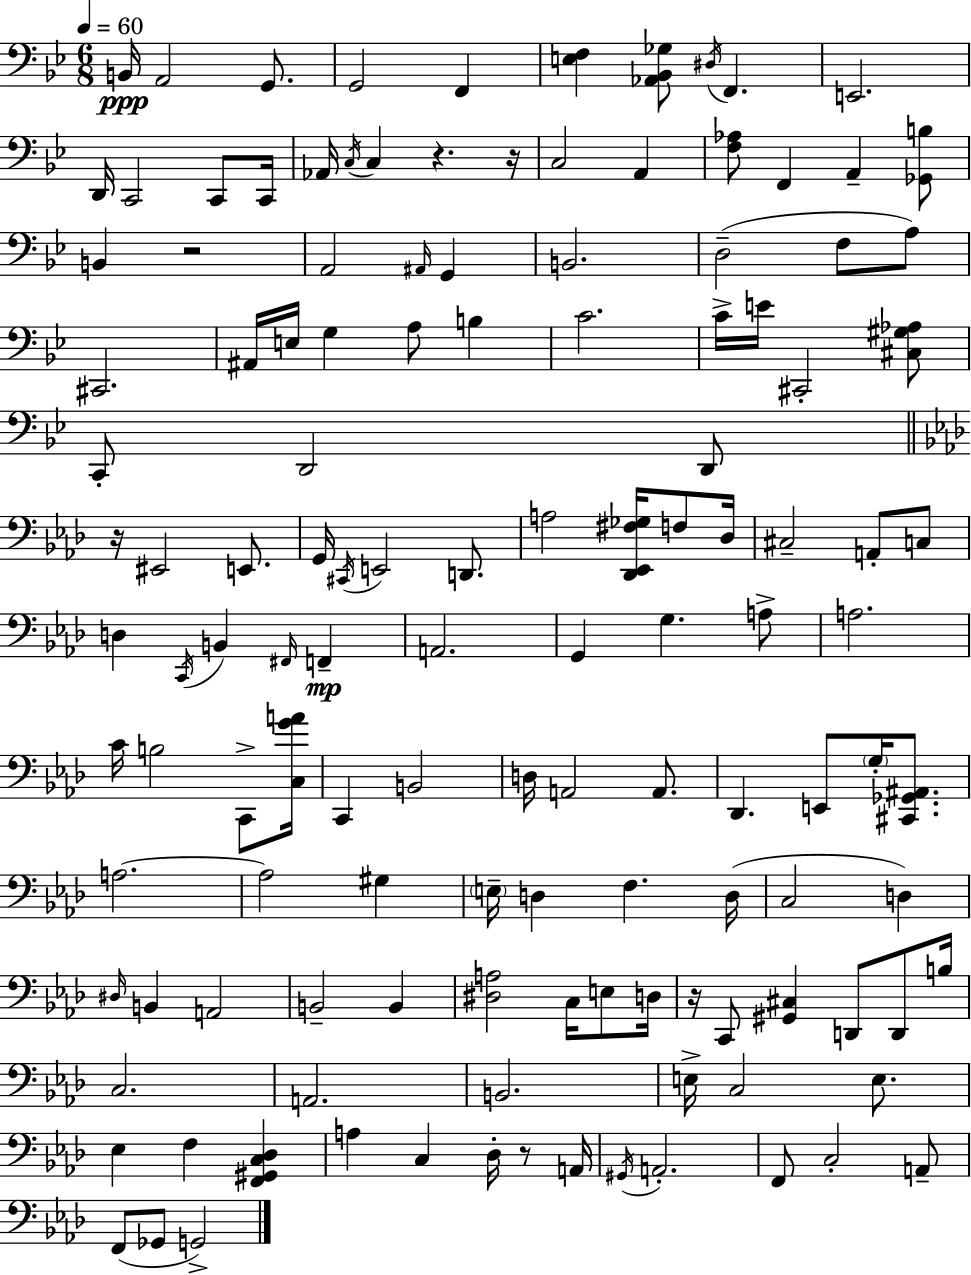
{
  \clef bass
  \numericTimeSignature
  \time 6/8
  \key g \minor
  \tempo 4 = 60
  b,16\ppp a,2 g,8. | g,2 f,4 | <e f>4 <aes, bes, ges>8 \acciaccatura { dis16 } f,4. | e,2. | \break d,16 c,2 c,8 c,16 | aes,16 \acciaccatura { c16 } c4 r4. r16 | c2 a,4 | <f aes>8 f,4 a,4-- <ges, b>8 | \break b,4 r2 | a,2 \grace { ais,16 } g,4 | b,2. | d2--( f8 a8) | \break cis,2. | ais,16 e16 g4 a8 b4 | c'2. | c'16-> e'16 cis,2-. <cis gis aes>8 | \break c,8-. d,2 d,8 | \bar "||" \break \key f \minor r16 eis,2 e,8. | g,16 \acciaccatura { cis,16 } e,2 d,8. | a2 <des, ees, fis ges>16 f8 des16 | cis2-- a,8-. c8 | \break d4 \acciaccatura { c,16 } b,4 \grace { fis,16 }\mp f,4-- | a,2. | g,4 g4. a8-> | a2. | \break c'16 b2 c,8-> <c g' a'>16 | c,4 b,2 | d16 a,2 a,8. | des,4. e,8 \parenthesize g16-. <cis, ges, ais,>8. | \break a2.~ | a2 gis4 | \parenthesize e16-- d4 f4. d16( | c2 d4) | \break \grace { dis16 } b,4 a,2 | b,2-- b,4 | <dis a>2 c16 e8 d16 | r16 c,8 <gis, cis>4 d,8 d,8 b16 | \break c2. | a,2. | b,2. | e16-> c2 e8. | \break ees4 f4 <f, gis, c des>4 | a4 c4 des16-. r8 a,16 | \acciaccatura { gis,16 } a,2.-. | f,8 c2-. a,8-- | \break f,8( ges,8 g,2->) | \bar "|."
}